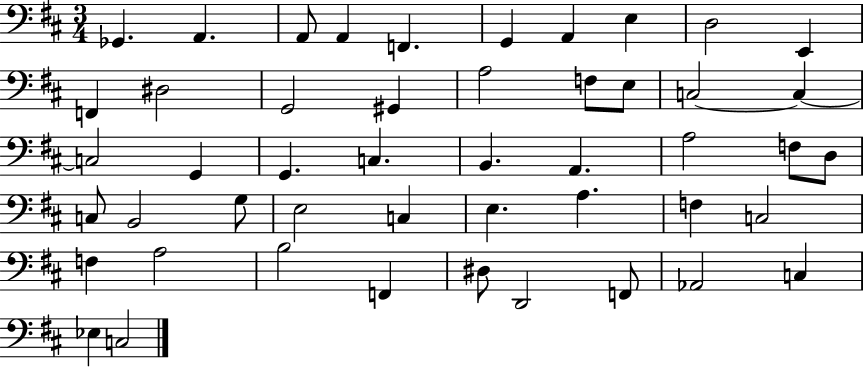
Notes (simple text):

Gb2/q. A2/q. A2/e A2/q F2/q. G2/q A2/q E3/q D3/h E2/q F2/q D#3/h G2/h G#2/q A3/h F3/e E3/e C3/h C3/q C3/h G2/q G2/q. C3/q. B2/q. A2/q. A3/h F3/e D3/e C3/e B2/h G3/e E3/h C3/q E3/q. A3/q. F3/q C3/h F3/q A3/h B3/h F2/q D#3/e D2/h F2/e Ab2/h C3/q Eb3/q C3/h